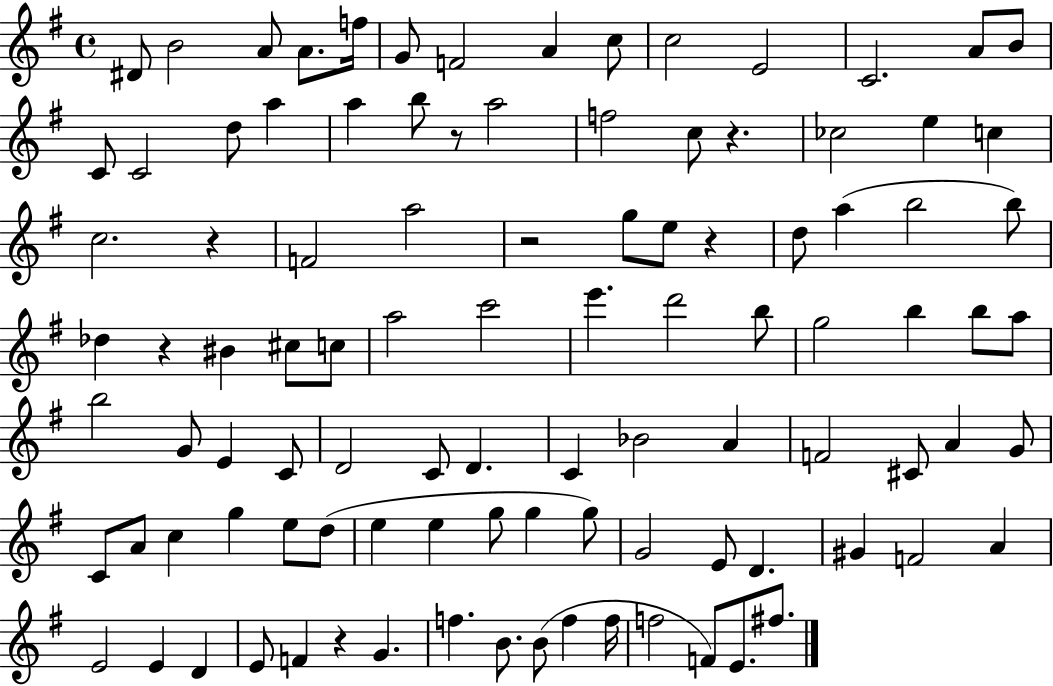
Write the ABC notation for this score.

X:1
T:
M:C
L:1/8
K:G
^D B4 A A3/2 =f/2 | G =F4 A2 c | c4 E4 | C6 A B |
C C4 d a2 | a2 b z a4 | =f4 c z3 | _c4 e2 =c2 |
c6 z2 | =F4 a4 | z4 g e z2 | d (a2 b4 b) |
_d2 z2 ^B2 ^c =c | a4 c'4 | e'3 d'4 b | g4 b2 b a |
b4 G E2 C | D4 C D3 | C2 _B4 A2 | =F4 ^C A2 G |
C A c2 g2 e (d | e2 e2 g g2 g) | G4 E D3 | ^G2 =F4 A2 |
E4 E2 D2 | E =F2 z2 G3 | =f3 B3/2 (B =f2 =f/2 | =f4 =F) E3/2 ^f3/2 |]